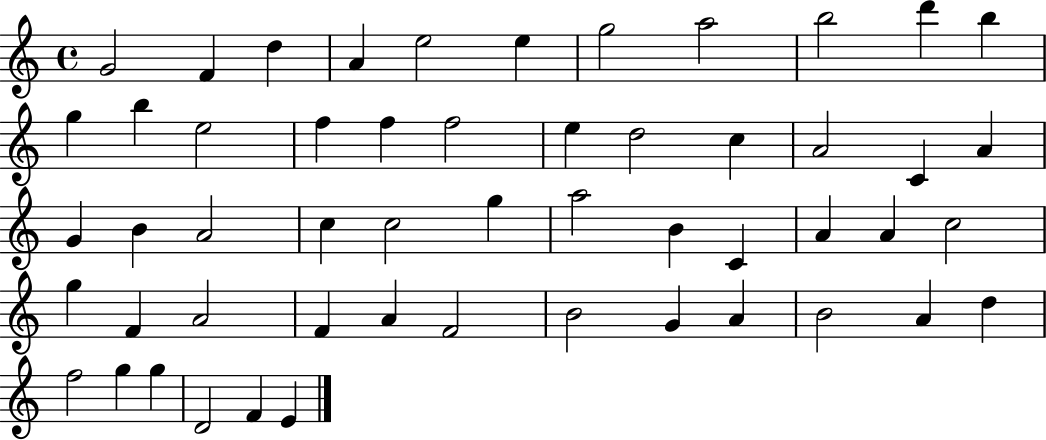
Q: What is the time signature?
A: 4/4